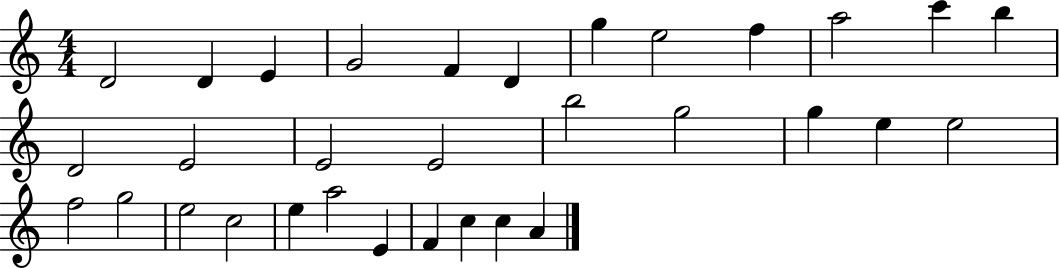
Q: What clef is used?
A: treble